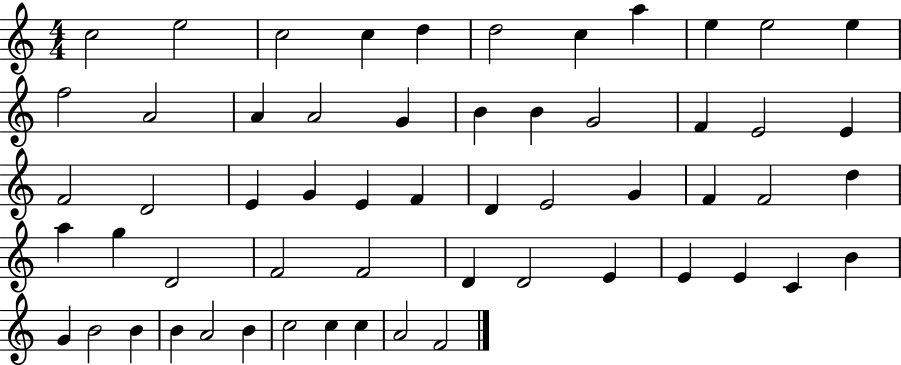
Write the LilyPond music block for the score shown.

{
  \clef treble
  \numericTimeSignature
  \time 4/4
  \key c \major
  c''2 e''2 | c''2 c''4 d''4 | d''2 c''4 a''4 | e''4 e''2 e''4 | \break f''2 a'2 | a'4 a'2 g'4 | b'4 b'4 g'2 | f'4 e'2 e'4 | \break f'2 d'2 | e'4 g'4 e'4 f'4 | d'4 e'2 g'4 | f'4 f'2 d''4 | \break a''4 g''4 d'2 | f'2 f'2 | d'4 d'2 e'4 | e'4 e'4 c'4 b'4 | \break g'4 b'2 b'4 | b'4 a'2 b'4 | c''2 c''4 c''4 | a'2 f'2 | \break \bar "|."
}